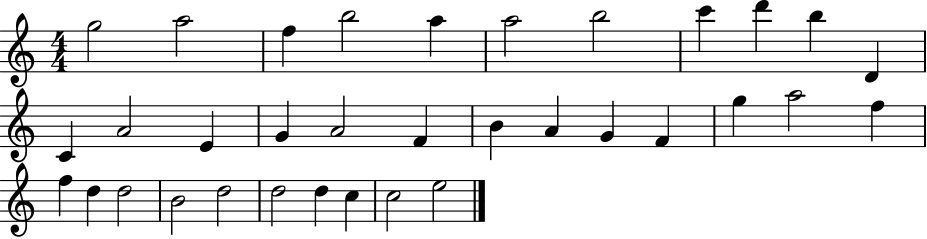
X:1
T:
M:4/4
L:1/8
K:C
g4 a4 | f2 b4 a2 | a4 b4 | c'2 d'2 b2 D2 |
C2 A4 E2 | G2 A4 F2 | B2 A2 G2 F2 | g2 a4 f2 |
f2 d2 d4 | B4 d4 | d4 d2 c2 | c4 e4 |]